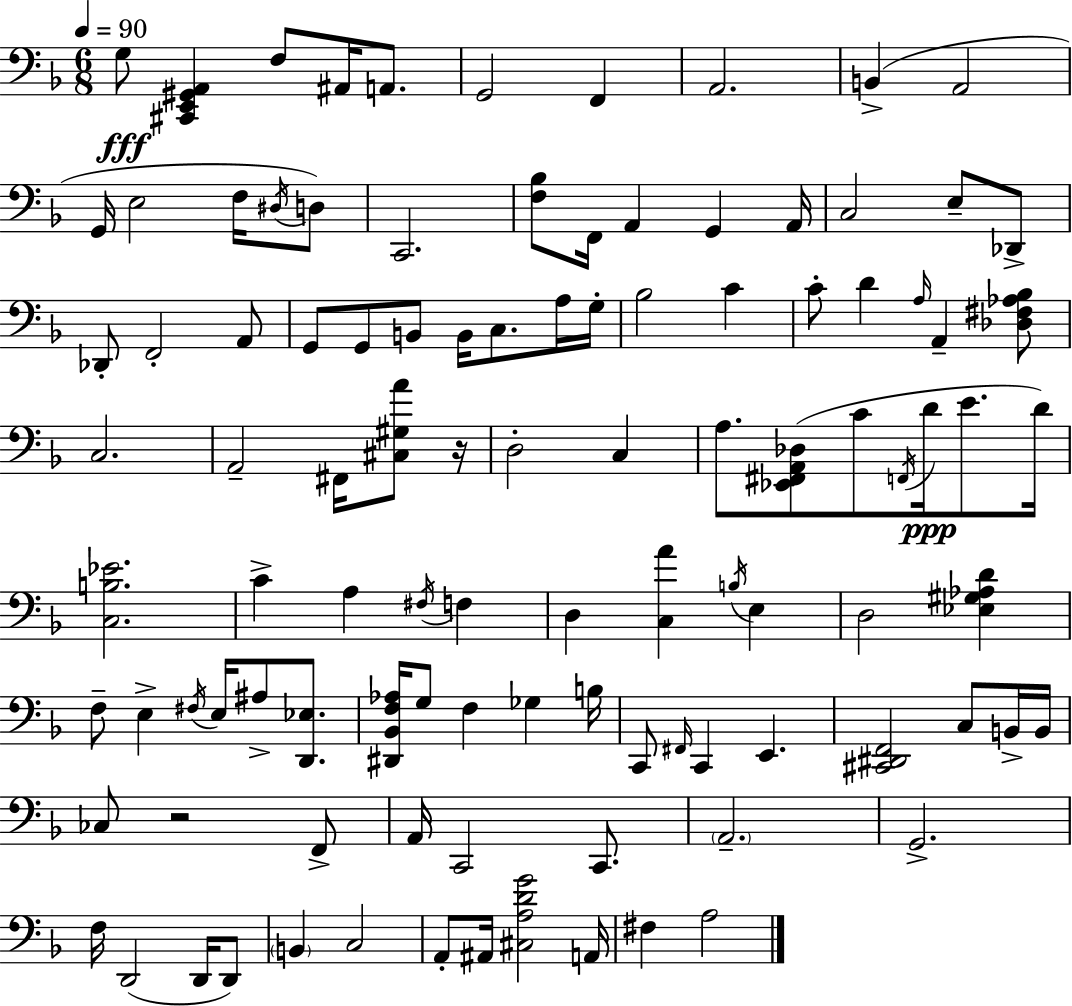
{
  \clef bass
  \numericTimeSignature
  \time 6/8
  \key f \major
  \tempo 4 = 90
  g8\fff <cis, e, gis, a,>4 f8 ais,16 a,8. | g,2 f,4 | a,2. | b,4->( a,2 | \break g,16 e2 f16 \acciaccatura { dis16 }) d8 | c,2. | <f bes>8 f,16 a,4 g,4 a,16 | c2 e8-- des,8-> | \break des,8-. f,2-. a,8 | g,8 g,8 b,8 b,16 c8. a16 g16-. | bes2 c'4 | c'8-. d'4 \grace { a16 } a,4-- <des fis aes bes>8 | \break c2. | a,2-- fis,16 <cis gis a'>8 r16 | d2-. c4 | a8. <ees, fis, a, des>8( c'8 \acciaccatura { f,16 } d'16\ppp e'8. d'16) | \break <c b ees'>2. | c'4-> a4 \acciaccatura { fis16 } f4 | d4 <c a'>4 \acciaccatura { b16 } e4 | d2 <ees gis aes d'>4 | \break f8-- e4-> \acciaccatura { fis16 } e16 ais8-> <d, ees>8. | <dis, bes, f aes>16 g8 f4 ges4 b16 | c,8 \grace { fis,16 } c,4 e,4. | <cis, dis, f,>2 c8 b,16-> b,16 | \break ces8 r2 f,8-> | a,16 c,2 c,8. | \parenthesize a,2.-- | g,2.-> | \break f16 d,2( d,16 d,8) | \parenthesize b,4 c2 | a,8-. ais,16 <cis a d' g'>2 a,16 | fis4 a2 | \break \bar "|."
}